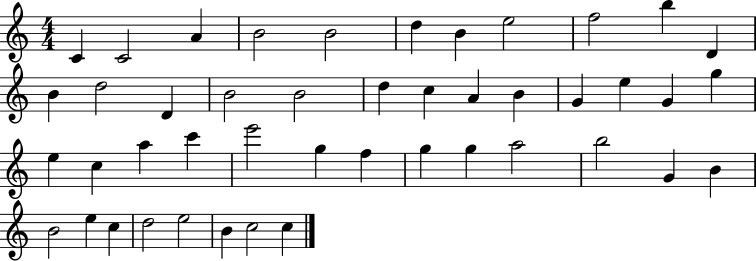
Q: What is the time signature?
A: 4/4